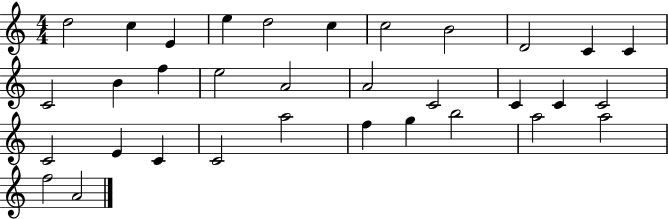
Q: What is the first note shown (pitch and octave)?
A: D5